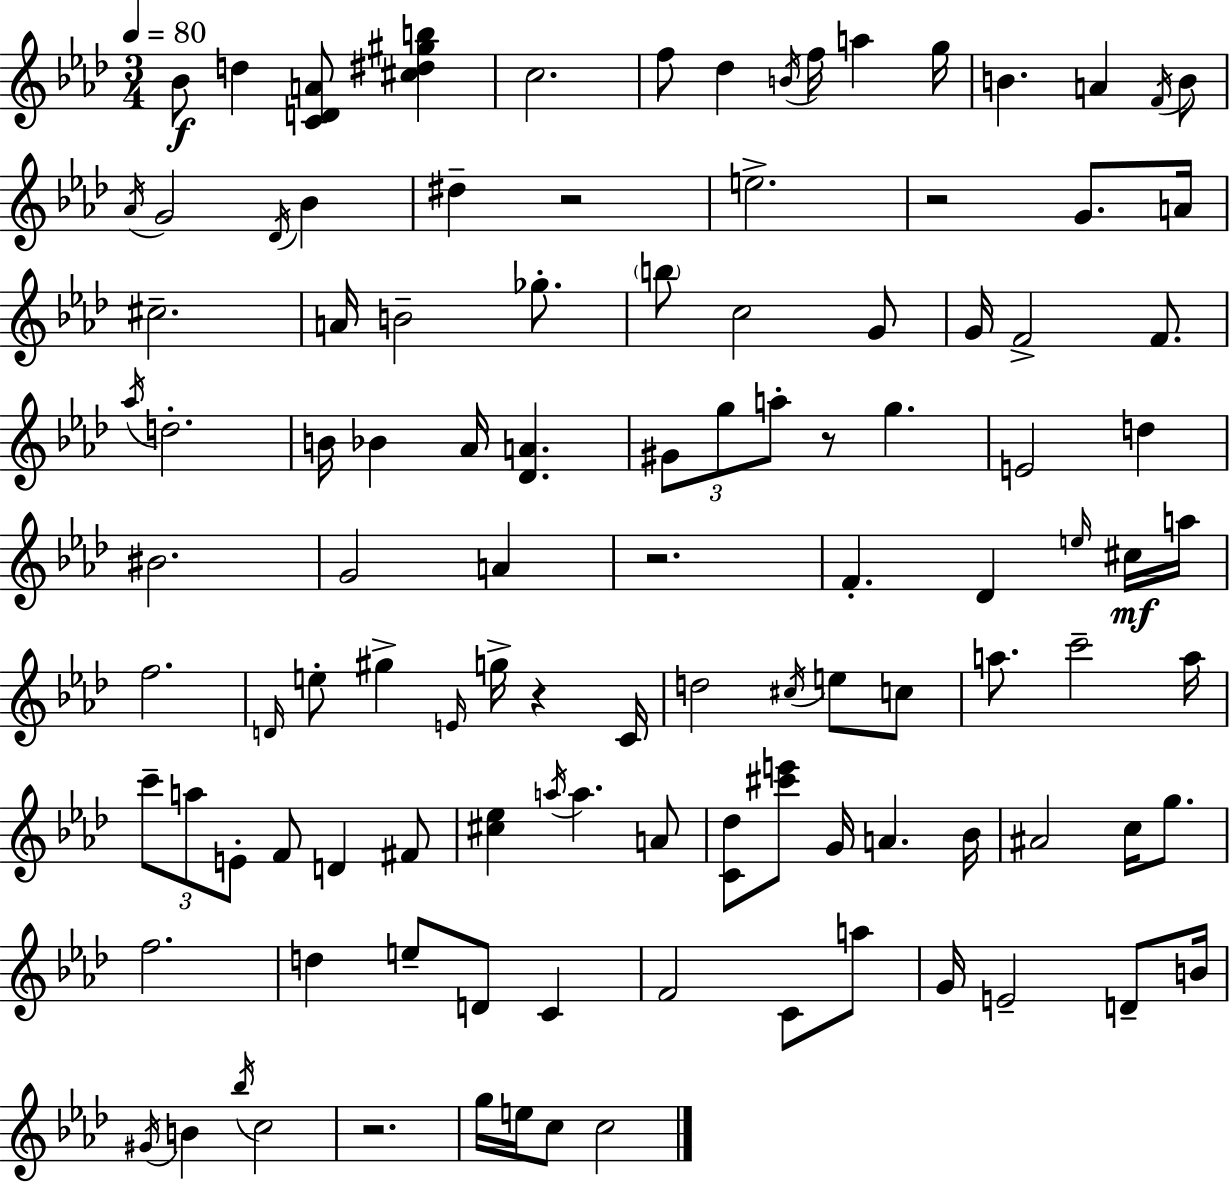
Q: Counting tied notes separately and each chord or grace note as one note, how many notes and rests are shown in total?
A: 111